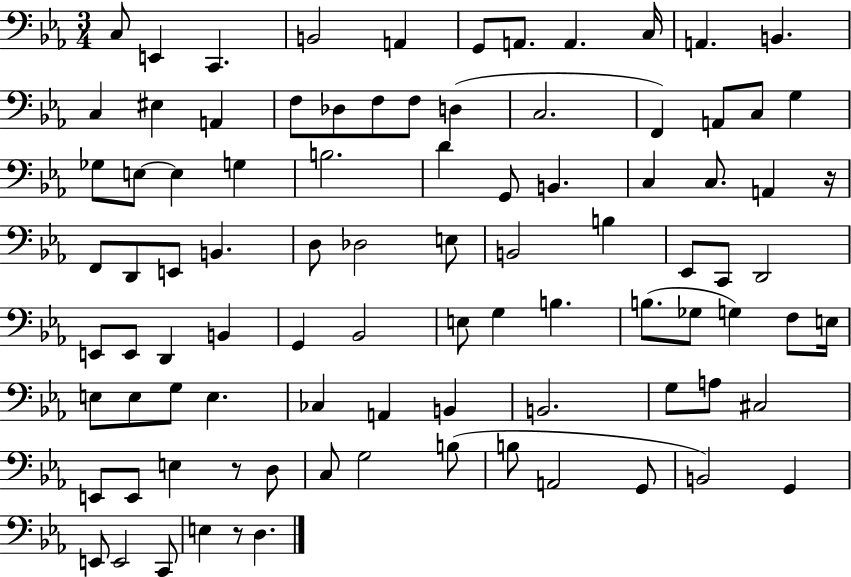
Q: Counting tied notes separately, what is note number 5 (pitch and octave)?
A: A2